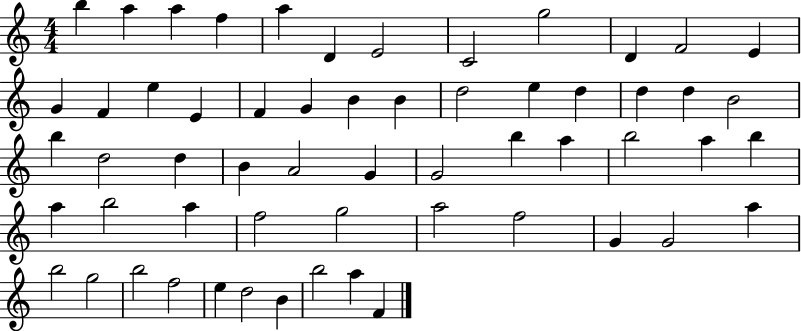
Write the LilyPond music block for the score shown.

{
  \clef treble
  \numericTimeSignature
  \time 4/4
  \key c \major
  b''4 a''4 a''4 f''4 | a''4 d'4 e'2 | c'2 g''2 | d'4 f'2 e'4 | \break g'4 f'4 e''4 e'4 | f'4 g'4 b'4 b'4 | d''2 e''4 d''4 | d''4 d''4 b'2 | \break b''4 d''2 d''4 | b'4 a'2 g'4 | g'2 b''4 a''4 | b''2 a''4 b''4 | \break a''4 b''2 a''4 | f''2 g''2 | a''2 f''2 | g'4 g'2 a''4 | \break b''2 g''2 | b''2 f''2 | e''4 d''2 b'4 | b''2 a''4 f'4 | \break \bar "|."
}